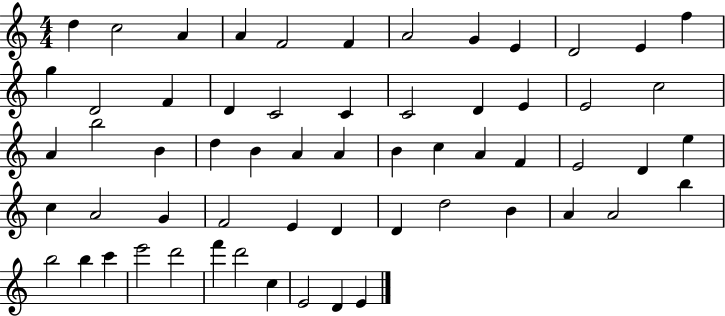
X:1
T:
M:4/4
L:1/8
K:C
d2 c4 A2 | A2 F4 F2 | A4 G2 E2 | D4 E2 f2 |
g2 D4 F2 | D2 C4 C2 | C4 D2 E2 | E4 c4 |
A2 b4 B2 | d2 B2 A2 A2 | B2 c2 A2 F2 | E4 D2 e2 |
c2 A4 G2 | F4 E2 D2 | D2 d4 B2 | A2 A4 b2 |
b4 b2 c'2 | e'4 d'4 | f'2 d'4 c2 | E4 D2 E2 |]